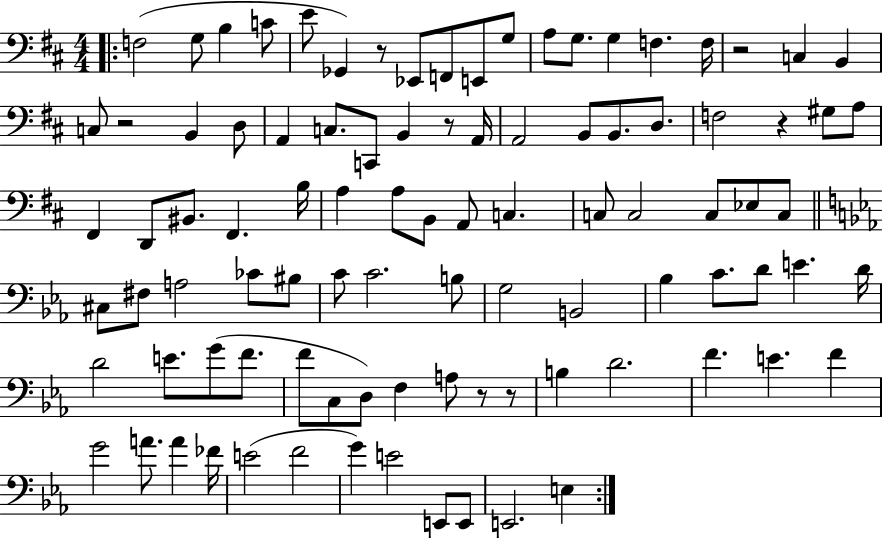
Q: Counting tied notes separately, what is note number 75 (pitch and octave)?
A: E4